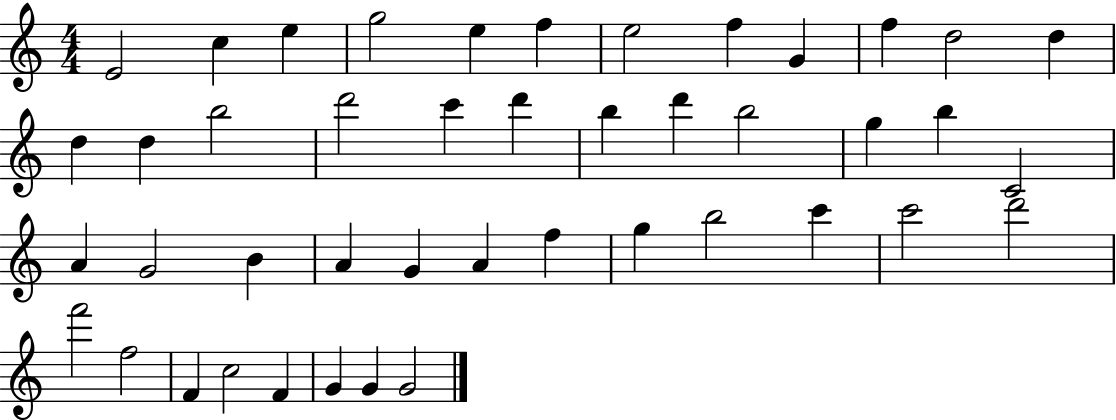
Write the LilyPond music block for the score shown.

{
  \clef treble
  \numericTimeSignature
  \time 4/4
  \key c \major
  e'2 c''4 e''4 | g''2 e''4 f''4 | e''2 f''4 g'4 | f''4 d''2 d''4 | \break d''4 d''4 b''2 | d'''2 c'''4 d'''4 | b''4 d'''4 b''2 | g''4 b''4 c'2 | \break a'4 g'2 b'4 | a'4 g'4 a'4 f''4 | g''4 b''2 c'''4 | c'''2 d'''2 | \break f'''2 f''2 | f'4 c''2 f'4 | g'4 g'4 g'2 | \bar "|."
}